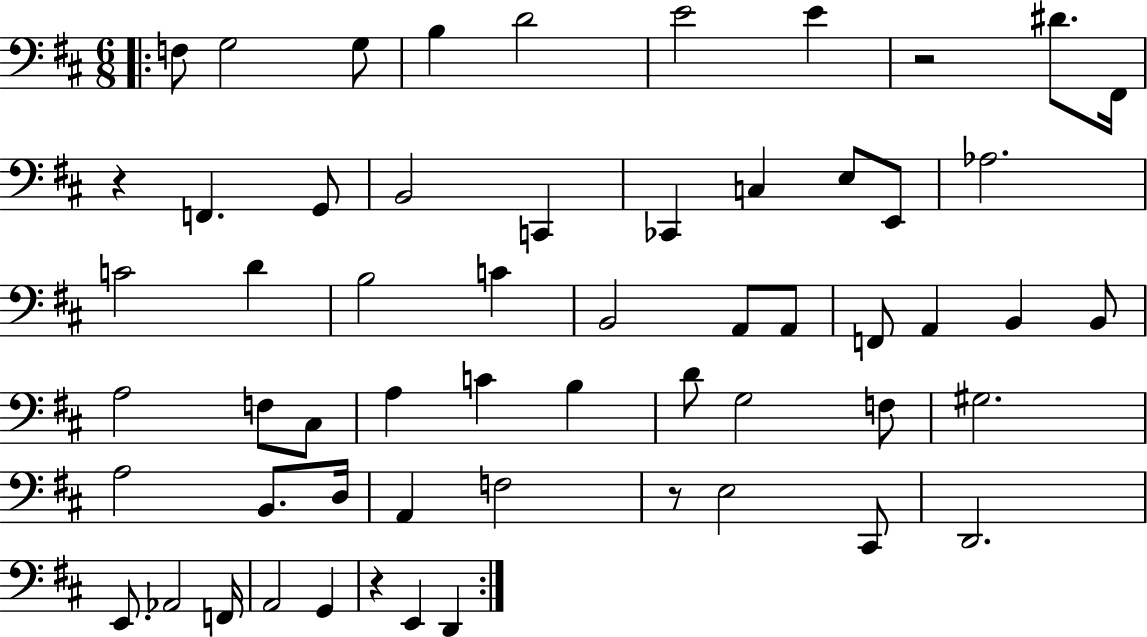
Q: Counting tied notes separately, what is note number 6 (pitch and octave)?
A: E4